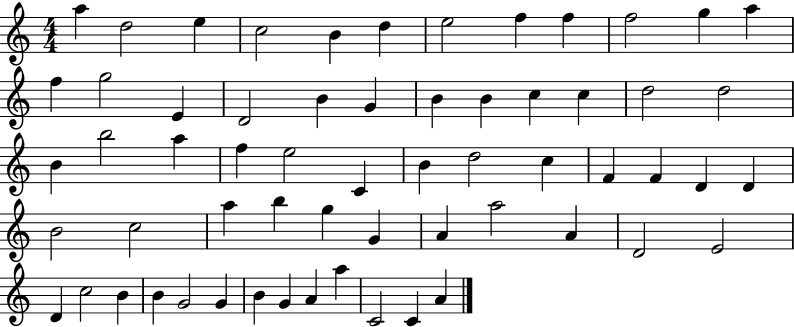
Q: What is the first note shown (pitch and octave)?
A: A5